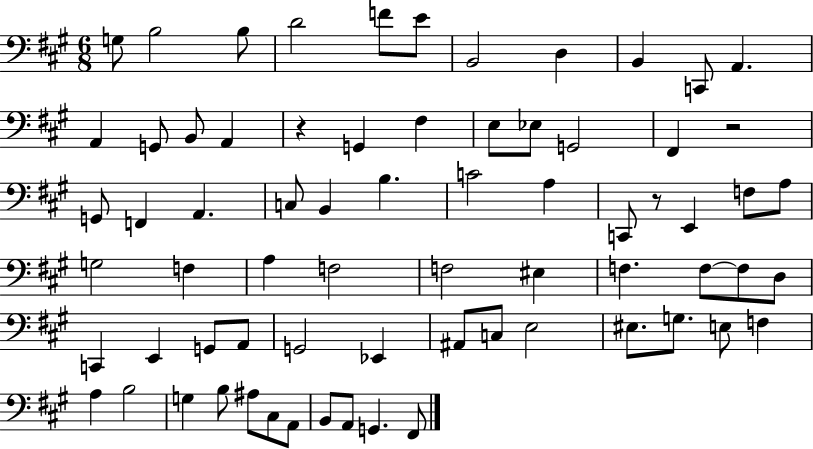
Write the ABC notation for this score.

X:1
T:
M:6/8
L:1/8
K:A clef=bass
=G, B,4 B, | D4 =F E | B,,4 D,2 | B,,2 =C,, A,,3 |
A,,2 =G,, B,, A,,2 | z2 =G,,2 F,2 | E, _E, =G,,4 | F,,2 z4 |
=G,, =F,,2 A,,3 | =C, B,,2 B,3 | =C4 A,2 | =C,, z E,,2 =F, A, |
=G,4 =F,2 | A,2 =F,4 | =F,4 ^E,2 | =F,3 =F,- =F, D, |
=C,,2 E,,2 =G,, A,, | =G,,4 _E,,2 | ^A,, =C, E,4 | ^E,3/2 =G,3/2 =E, =F,2 |
A,2 B,4 | =G,2 B, ^A, C, =A,, | B,, A,, =G,,3 F,, |]